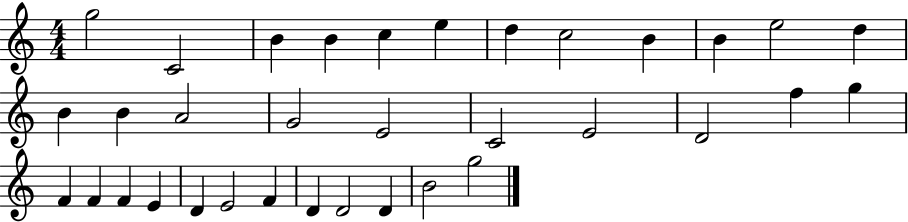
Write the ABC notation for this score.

X:1
T:
M:4/4
L:1/8
K:C
g4 C4 | B2 B2 c2 e2 | d2 c4 B2 | B2 e4 d2 |
B2 B2 A4 | G4 E4 | C4 E4 | D4 f2 g2 |
F2 F2 F2 E2 | D2 E4 F2 | D2 D4 D2 | B4 g4 |]